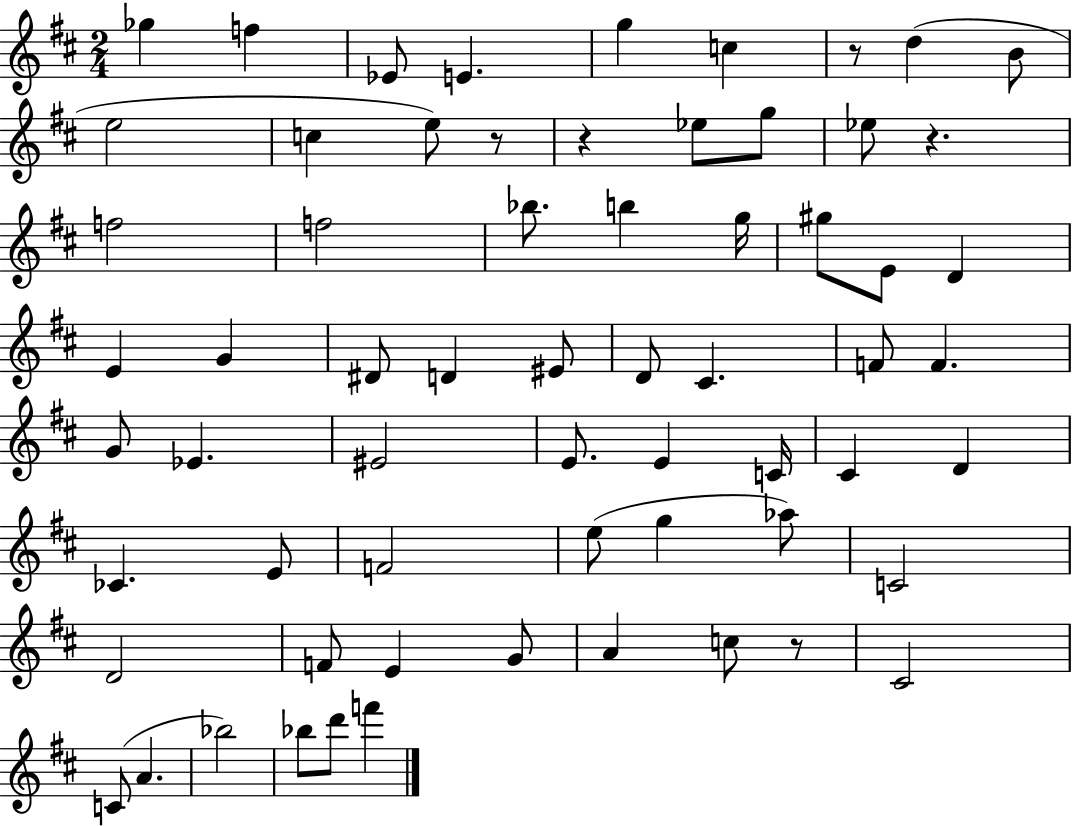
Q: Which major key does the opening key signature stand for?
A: D major